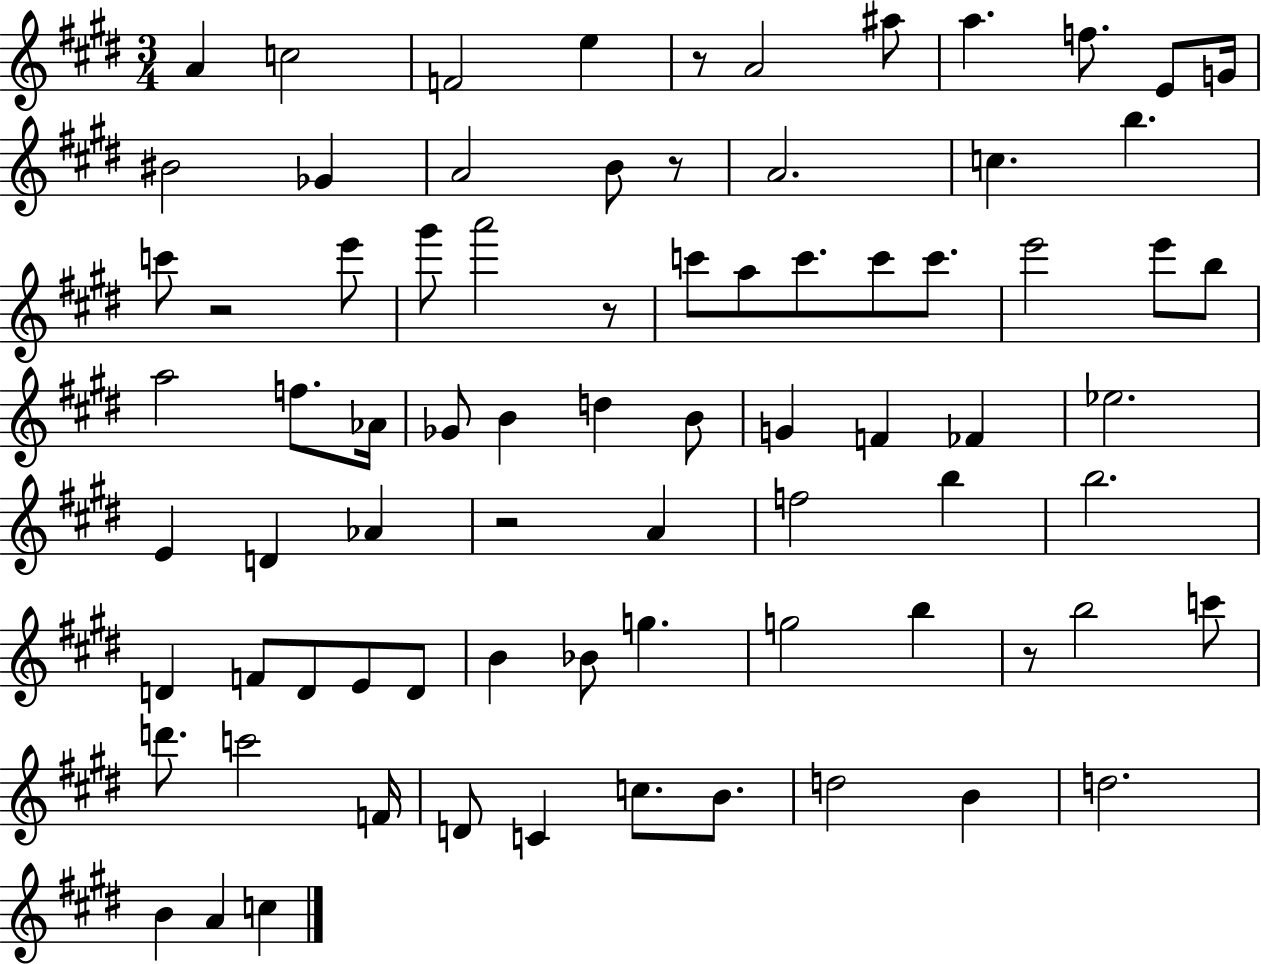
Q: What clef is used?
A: treble